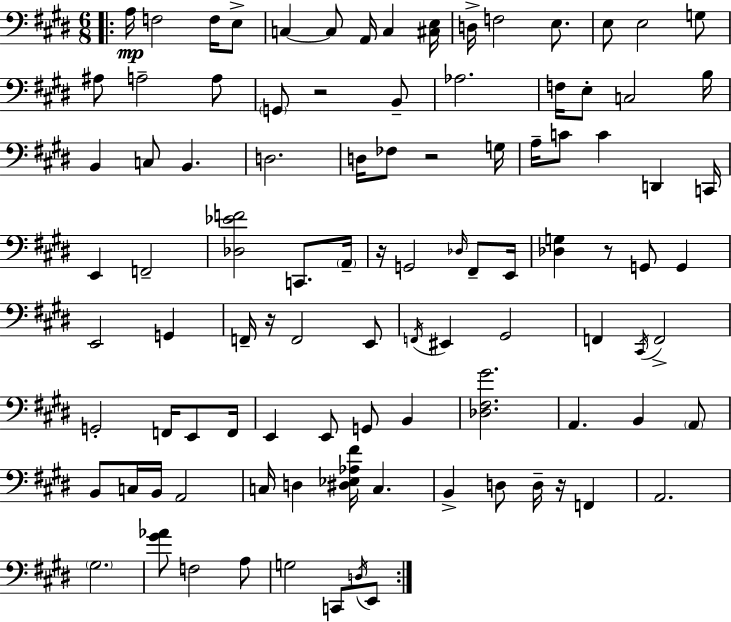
{
  \clef bass
  \numericTimeSignature
  \time 6/8
  \key e \major
  \repeat volta 2 { \bar ".|:" a16\mp f2 f16 e8-> | c4~ c8 a,16 c4 <cis e>16 | d16-> f2 e8. | e8 e2 g8 | \break ais8 a2-- a8 | \parenthesize g,8 r2 b,8-- | aes2. | f16 e8-. c2 b16 | \break b,4 c8 b,4. | d2. | d16 fes8 r2 g16 | a16-- c'8 c'4 d,4 c,16 | \break e,4 f,2-- | <des ees' f'>2 c,8. \parenthesize a,16-- | r16 g,2 \grace { des16 } fis,8-- e,16 | <des g>4 r8 g,8 g,4 | \break e,2 g,4 | f,16-- r16 f,2 e,8 | \acciaccatura { f,16 } eis,4 gis,2 | f,4 \acciaccatura { cis,16 } f,2-> | \break g,2-. f,16 e,8 f,16 | e,4 e,8 g,8 b,4 | <des fis gis'>2. | a,4. b,4 \parenthesize a,8 | \break b,8 c16 b,16 a,2 | c16 d4 <dis ees aes fis'>16 c4. | b,4-> d8 d16-- r16 f,4 | a,2. | \break \parenthesize gis2. | <gis' aes'>8 f2 a8 | g2 c,8 \acciaccatura { d16 } e,8 | }
}